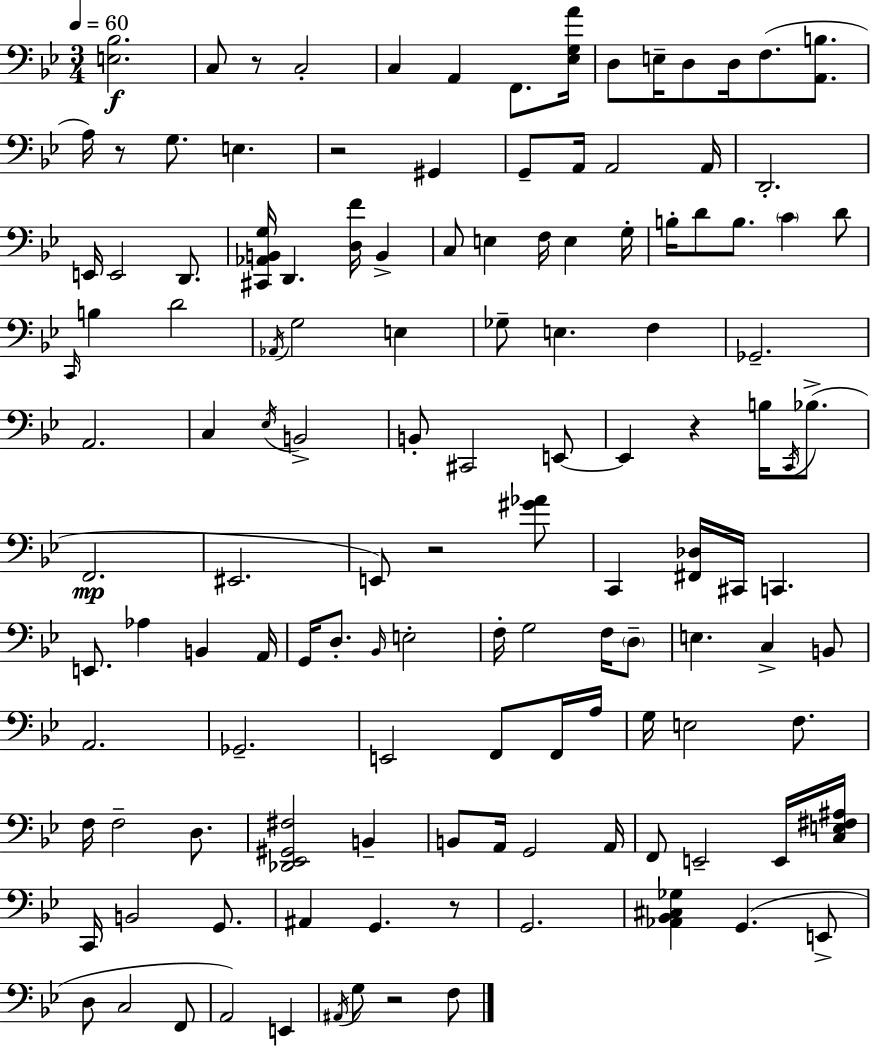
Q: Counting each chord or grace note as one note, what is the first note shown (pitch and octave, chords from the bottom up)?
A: [E3,Bb3]